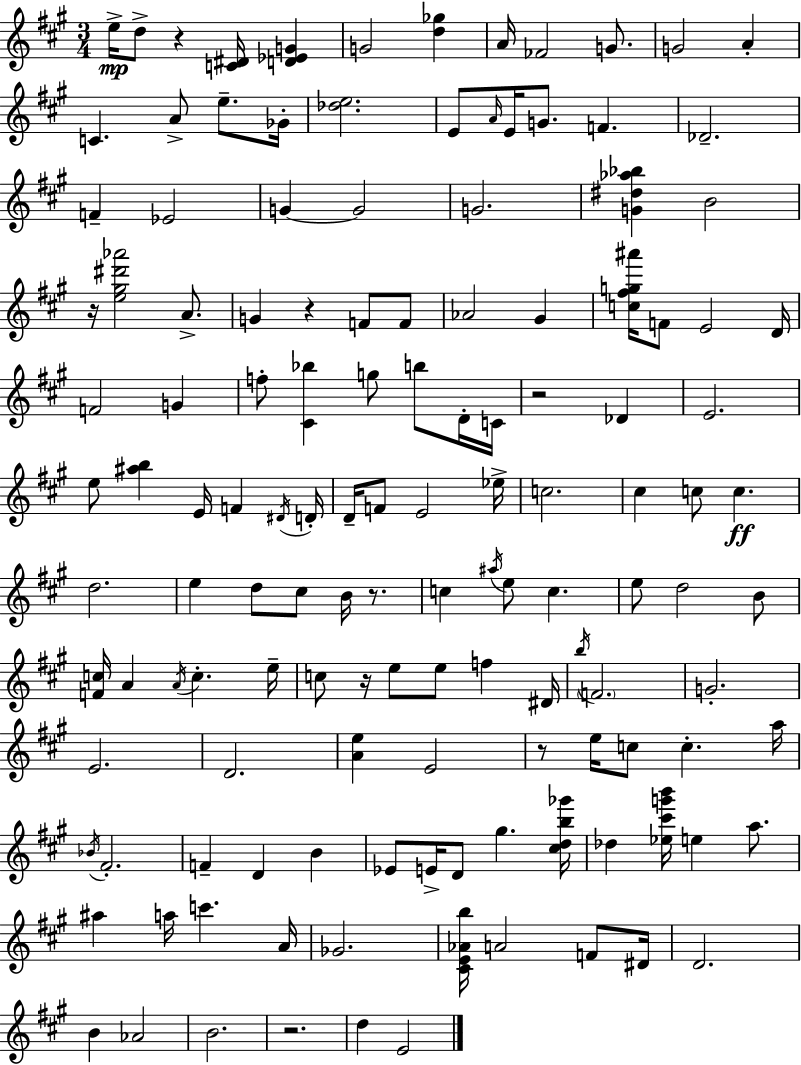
{
  \clef treble
  \numericTimeSignature
  \time 3/4
  \key a \major
  e''16->\mp d''8-> r4 <c' dis'>16 <d' ees' g'>4 | g'2 <d'' ges''>4 | a'16 fes'2 g'8. | g'2 a'4-. | \break c'4. a'8-> e''8.-- ges'16-. | <des'' e''>2. | e'8 \grace { a'16 } e'16 g'8. f'4. | des'2.-- | \break f'4-- ees'2 | g'4~ g'2 | g'2. | <g' dis'' aes'' bes''>4 b'2 | \break r16 <e'' gis'' dis''' aes'''>2 a'8.-> | g'4 r4 f'8 f'8 | aes'2 gis'4 | <c'' fis'' g'' ais'''>16 f'8 e'2 d'16 | \break f'2 g'4 | f''8-. <cis' bes''>4 g''8 b''8 d'16-. c'16 | r2 des'4 | e'2. | \break e''8 <ais'' b''>4 e'16 f'4 \acciaccatura { dis'16 } d'16-. | d'16-- f'8 e'2 ees''16-> | c''2. | cis''4 c''8 c''4.\ff | \break d''2. | e''4 d''8 cis''8 b'16 r8. | c''4 \acciaccatura { ais''16 } e''8 c''4. | e''8 d''2 b'8 | \break <f' c''>16 a'4 \acciaccatura { a'16 } c''4.-. e''16-- | c''8 r16 e''8 e''8 f''4 dis'16 | \acciaccatura { b''16 } \parenthesize f'2. | g'2.-. | \break e'2. | d'2. | <a' e''>4 e'2 | r8 e''16 c''8 c''4.-. a''16 | \break \acciaccatura { bes'16 } fis'2.-. | f'4-- d'4 b'4 | ees'8 e'16-> d'8 gis''4. <cis'' d'' b'' ges'''>16 | des''4 <ees'' cis''' g''' b'''>16 e''4 a''8. | \break ais''4 a''16 c'''4. a'16 | ges'2. | <cis' e' aes' b''>16 a'2 f'8 dis'16 | d'2. | \break b'4 aes'2 | b'2. | r2. | d''4 e'2 | \break \bar "|."
}